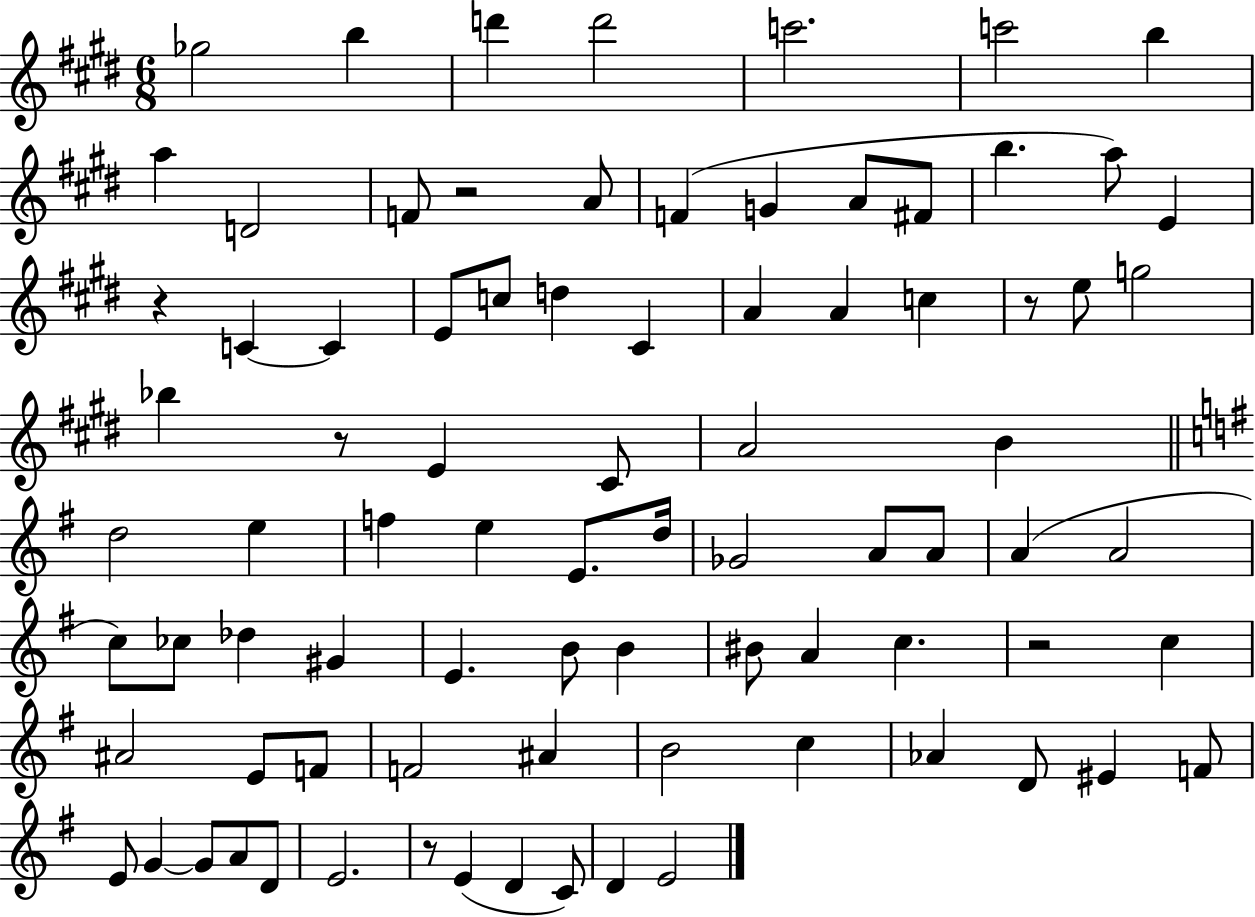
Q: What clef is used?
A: treble